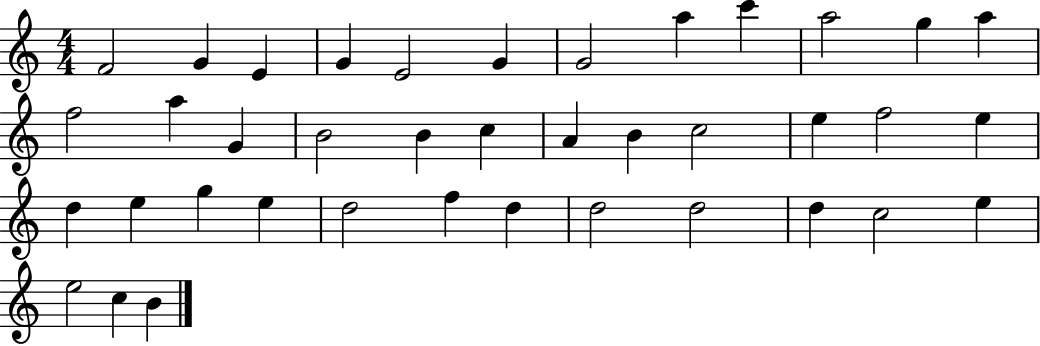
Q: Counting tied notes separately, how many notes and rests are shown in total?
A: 39